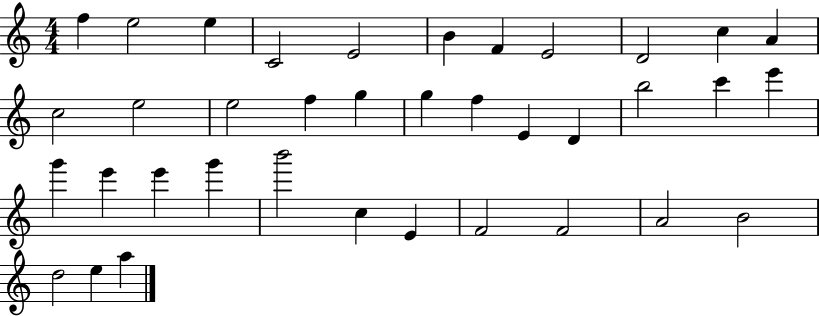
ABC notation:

X:1
T:
M:4/4
L:1/8
K:C
f2 e4 e2 | C4 E4 | B2 F2 E4 | D4 c2 A2 |
c4 e4 | e4 f2 g2 | g2 f2 E2 D2 | b4 c'2 e'2 |
g'2 e'2 e'2 g'2 | b'4 c2 E2 | F4 F4 | A4 B4 |
d4 e2 a2 |]